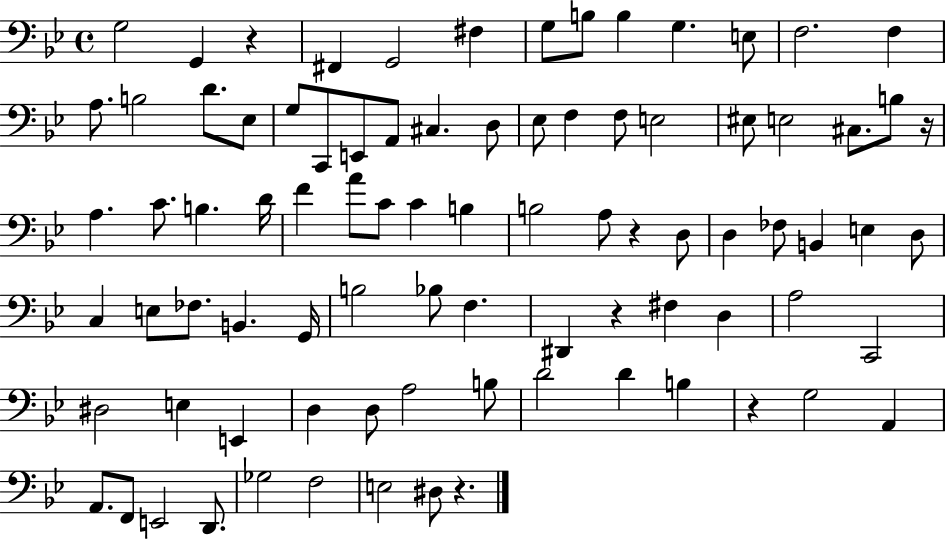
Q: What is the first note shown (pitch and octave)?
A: G3